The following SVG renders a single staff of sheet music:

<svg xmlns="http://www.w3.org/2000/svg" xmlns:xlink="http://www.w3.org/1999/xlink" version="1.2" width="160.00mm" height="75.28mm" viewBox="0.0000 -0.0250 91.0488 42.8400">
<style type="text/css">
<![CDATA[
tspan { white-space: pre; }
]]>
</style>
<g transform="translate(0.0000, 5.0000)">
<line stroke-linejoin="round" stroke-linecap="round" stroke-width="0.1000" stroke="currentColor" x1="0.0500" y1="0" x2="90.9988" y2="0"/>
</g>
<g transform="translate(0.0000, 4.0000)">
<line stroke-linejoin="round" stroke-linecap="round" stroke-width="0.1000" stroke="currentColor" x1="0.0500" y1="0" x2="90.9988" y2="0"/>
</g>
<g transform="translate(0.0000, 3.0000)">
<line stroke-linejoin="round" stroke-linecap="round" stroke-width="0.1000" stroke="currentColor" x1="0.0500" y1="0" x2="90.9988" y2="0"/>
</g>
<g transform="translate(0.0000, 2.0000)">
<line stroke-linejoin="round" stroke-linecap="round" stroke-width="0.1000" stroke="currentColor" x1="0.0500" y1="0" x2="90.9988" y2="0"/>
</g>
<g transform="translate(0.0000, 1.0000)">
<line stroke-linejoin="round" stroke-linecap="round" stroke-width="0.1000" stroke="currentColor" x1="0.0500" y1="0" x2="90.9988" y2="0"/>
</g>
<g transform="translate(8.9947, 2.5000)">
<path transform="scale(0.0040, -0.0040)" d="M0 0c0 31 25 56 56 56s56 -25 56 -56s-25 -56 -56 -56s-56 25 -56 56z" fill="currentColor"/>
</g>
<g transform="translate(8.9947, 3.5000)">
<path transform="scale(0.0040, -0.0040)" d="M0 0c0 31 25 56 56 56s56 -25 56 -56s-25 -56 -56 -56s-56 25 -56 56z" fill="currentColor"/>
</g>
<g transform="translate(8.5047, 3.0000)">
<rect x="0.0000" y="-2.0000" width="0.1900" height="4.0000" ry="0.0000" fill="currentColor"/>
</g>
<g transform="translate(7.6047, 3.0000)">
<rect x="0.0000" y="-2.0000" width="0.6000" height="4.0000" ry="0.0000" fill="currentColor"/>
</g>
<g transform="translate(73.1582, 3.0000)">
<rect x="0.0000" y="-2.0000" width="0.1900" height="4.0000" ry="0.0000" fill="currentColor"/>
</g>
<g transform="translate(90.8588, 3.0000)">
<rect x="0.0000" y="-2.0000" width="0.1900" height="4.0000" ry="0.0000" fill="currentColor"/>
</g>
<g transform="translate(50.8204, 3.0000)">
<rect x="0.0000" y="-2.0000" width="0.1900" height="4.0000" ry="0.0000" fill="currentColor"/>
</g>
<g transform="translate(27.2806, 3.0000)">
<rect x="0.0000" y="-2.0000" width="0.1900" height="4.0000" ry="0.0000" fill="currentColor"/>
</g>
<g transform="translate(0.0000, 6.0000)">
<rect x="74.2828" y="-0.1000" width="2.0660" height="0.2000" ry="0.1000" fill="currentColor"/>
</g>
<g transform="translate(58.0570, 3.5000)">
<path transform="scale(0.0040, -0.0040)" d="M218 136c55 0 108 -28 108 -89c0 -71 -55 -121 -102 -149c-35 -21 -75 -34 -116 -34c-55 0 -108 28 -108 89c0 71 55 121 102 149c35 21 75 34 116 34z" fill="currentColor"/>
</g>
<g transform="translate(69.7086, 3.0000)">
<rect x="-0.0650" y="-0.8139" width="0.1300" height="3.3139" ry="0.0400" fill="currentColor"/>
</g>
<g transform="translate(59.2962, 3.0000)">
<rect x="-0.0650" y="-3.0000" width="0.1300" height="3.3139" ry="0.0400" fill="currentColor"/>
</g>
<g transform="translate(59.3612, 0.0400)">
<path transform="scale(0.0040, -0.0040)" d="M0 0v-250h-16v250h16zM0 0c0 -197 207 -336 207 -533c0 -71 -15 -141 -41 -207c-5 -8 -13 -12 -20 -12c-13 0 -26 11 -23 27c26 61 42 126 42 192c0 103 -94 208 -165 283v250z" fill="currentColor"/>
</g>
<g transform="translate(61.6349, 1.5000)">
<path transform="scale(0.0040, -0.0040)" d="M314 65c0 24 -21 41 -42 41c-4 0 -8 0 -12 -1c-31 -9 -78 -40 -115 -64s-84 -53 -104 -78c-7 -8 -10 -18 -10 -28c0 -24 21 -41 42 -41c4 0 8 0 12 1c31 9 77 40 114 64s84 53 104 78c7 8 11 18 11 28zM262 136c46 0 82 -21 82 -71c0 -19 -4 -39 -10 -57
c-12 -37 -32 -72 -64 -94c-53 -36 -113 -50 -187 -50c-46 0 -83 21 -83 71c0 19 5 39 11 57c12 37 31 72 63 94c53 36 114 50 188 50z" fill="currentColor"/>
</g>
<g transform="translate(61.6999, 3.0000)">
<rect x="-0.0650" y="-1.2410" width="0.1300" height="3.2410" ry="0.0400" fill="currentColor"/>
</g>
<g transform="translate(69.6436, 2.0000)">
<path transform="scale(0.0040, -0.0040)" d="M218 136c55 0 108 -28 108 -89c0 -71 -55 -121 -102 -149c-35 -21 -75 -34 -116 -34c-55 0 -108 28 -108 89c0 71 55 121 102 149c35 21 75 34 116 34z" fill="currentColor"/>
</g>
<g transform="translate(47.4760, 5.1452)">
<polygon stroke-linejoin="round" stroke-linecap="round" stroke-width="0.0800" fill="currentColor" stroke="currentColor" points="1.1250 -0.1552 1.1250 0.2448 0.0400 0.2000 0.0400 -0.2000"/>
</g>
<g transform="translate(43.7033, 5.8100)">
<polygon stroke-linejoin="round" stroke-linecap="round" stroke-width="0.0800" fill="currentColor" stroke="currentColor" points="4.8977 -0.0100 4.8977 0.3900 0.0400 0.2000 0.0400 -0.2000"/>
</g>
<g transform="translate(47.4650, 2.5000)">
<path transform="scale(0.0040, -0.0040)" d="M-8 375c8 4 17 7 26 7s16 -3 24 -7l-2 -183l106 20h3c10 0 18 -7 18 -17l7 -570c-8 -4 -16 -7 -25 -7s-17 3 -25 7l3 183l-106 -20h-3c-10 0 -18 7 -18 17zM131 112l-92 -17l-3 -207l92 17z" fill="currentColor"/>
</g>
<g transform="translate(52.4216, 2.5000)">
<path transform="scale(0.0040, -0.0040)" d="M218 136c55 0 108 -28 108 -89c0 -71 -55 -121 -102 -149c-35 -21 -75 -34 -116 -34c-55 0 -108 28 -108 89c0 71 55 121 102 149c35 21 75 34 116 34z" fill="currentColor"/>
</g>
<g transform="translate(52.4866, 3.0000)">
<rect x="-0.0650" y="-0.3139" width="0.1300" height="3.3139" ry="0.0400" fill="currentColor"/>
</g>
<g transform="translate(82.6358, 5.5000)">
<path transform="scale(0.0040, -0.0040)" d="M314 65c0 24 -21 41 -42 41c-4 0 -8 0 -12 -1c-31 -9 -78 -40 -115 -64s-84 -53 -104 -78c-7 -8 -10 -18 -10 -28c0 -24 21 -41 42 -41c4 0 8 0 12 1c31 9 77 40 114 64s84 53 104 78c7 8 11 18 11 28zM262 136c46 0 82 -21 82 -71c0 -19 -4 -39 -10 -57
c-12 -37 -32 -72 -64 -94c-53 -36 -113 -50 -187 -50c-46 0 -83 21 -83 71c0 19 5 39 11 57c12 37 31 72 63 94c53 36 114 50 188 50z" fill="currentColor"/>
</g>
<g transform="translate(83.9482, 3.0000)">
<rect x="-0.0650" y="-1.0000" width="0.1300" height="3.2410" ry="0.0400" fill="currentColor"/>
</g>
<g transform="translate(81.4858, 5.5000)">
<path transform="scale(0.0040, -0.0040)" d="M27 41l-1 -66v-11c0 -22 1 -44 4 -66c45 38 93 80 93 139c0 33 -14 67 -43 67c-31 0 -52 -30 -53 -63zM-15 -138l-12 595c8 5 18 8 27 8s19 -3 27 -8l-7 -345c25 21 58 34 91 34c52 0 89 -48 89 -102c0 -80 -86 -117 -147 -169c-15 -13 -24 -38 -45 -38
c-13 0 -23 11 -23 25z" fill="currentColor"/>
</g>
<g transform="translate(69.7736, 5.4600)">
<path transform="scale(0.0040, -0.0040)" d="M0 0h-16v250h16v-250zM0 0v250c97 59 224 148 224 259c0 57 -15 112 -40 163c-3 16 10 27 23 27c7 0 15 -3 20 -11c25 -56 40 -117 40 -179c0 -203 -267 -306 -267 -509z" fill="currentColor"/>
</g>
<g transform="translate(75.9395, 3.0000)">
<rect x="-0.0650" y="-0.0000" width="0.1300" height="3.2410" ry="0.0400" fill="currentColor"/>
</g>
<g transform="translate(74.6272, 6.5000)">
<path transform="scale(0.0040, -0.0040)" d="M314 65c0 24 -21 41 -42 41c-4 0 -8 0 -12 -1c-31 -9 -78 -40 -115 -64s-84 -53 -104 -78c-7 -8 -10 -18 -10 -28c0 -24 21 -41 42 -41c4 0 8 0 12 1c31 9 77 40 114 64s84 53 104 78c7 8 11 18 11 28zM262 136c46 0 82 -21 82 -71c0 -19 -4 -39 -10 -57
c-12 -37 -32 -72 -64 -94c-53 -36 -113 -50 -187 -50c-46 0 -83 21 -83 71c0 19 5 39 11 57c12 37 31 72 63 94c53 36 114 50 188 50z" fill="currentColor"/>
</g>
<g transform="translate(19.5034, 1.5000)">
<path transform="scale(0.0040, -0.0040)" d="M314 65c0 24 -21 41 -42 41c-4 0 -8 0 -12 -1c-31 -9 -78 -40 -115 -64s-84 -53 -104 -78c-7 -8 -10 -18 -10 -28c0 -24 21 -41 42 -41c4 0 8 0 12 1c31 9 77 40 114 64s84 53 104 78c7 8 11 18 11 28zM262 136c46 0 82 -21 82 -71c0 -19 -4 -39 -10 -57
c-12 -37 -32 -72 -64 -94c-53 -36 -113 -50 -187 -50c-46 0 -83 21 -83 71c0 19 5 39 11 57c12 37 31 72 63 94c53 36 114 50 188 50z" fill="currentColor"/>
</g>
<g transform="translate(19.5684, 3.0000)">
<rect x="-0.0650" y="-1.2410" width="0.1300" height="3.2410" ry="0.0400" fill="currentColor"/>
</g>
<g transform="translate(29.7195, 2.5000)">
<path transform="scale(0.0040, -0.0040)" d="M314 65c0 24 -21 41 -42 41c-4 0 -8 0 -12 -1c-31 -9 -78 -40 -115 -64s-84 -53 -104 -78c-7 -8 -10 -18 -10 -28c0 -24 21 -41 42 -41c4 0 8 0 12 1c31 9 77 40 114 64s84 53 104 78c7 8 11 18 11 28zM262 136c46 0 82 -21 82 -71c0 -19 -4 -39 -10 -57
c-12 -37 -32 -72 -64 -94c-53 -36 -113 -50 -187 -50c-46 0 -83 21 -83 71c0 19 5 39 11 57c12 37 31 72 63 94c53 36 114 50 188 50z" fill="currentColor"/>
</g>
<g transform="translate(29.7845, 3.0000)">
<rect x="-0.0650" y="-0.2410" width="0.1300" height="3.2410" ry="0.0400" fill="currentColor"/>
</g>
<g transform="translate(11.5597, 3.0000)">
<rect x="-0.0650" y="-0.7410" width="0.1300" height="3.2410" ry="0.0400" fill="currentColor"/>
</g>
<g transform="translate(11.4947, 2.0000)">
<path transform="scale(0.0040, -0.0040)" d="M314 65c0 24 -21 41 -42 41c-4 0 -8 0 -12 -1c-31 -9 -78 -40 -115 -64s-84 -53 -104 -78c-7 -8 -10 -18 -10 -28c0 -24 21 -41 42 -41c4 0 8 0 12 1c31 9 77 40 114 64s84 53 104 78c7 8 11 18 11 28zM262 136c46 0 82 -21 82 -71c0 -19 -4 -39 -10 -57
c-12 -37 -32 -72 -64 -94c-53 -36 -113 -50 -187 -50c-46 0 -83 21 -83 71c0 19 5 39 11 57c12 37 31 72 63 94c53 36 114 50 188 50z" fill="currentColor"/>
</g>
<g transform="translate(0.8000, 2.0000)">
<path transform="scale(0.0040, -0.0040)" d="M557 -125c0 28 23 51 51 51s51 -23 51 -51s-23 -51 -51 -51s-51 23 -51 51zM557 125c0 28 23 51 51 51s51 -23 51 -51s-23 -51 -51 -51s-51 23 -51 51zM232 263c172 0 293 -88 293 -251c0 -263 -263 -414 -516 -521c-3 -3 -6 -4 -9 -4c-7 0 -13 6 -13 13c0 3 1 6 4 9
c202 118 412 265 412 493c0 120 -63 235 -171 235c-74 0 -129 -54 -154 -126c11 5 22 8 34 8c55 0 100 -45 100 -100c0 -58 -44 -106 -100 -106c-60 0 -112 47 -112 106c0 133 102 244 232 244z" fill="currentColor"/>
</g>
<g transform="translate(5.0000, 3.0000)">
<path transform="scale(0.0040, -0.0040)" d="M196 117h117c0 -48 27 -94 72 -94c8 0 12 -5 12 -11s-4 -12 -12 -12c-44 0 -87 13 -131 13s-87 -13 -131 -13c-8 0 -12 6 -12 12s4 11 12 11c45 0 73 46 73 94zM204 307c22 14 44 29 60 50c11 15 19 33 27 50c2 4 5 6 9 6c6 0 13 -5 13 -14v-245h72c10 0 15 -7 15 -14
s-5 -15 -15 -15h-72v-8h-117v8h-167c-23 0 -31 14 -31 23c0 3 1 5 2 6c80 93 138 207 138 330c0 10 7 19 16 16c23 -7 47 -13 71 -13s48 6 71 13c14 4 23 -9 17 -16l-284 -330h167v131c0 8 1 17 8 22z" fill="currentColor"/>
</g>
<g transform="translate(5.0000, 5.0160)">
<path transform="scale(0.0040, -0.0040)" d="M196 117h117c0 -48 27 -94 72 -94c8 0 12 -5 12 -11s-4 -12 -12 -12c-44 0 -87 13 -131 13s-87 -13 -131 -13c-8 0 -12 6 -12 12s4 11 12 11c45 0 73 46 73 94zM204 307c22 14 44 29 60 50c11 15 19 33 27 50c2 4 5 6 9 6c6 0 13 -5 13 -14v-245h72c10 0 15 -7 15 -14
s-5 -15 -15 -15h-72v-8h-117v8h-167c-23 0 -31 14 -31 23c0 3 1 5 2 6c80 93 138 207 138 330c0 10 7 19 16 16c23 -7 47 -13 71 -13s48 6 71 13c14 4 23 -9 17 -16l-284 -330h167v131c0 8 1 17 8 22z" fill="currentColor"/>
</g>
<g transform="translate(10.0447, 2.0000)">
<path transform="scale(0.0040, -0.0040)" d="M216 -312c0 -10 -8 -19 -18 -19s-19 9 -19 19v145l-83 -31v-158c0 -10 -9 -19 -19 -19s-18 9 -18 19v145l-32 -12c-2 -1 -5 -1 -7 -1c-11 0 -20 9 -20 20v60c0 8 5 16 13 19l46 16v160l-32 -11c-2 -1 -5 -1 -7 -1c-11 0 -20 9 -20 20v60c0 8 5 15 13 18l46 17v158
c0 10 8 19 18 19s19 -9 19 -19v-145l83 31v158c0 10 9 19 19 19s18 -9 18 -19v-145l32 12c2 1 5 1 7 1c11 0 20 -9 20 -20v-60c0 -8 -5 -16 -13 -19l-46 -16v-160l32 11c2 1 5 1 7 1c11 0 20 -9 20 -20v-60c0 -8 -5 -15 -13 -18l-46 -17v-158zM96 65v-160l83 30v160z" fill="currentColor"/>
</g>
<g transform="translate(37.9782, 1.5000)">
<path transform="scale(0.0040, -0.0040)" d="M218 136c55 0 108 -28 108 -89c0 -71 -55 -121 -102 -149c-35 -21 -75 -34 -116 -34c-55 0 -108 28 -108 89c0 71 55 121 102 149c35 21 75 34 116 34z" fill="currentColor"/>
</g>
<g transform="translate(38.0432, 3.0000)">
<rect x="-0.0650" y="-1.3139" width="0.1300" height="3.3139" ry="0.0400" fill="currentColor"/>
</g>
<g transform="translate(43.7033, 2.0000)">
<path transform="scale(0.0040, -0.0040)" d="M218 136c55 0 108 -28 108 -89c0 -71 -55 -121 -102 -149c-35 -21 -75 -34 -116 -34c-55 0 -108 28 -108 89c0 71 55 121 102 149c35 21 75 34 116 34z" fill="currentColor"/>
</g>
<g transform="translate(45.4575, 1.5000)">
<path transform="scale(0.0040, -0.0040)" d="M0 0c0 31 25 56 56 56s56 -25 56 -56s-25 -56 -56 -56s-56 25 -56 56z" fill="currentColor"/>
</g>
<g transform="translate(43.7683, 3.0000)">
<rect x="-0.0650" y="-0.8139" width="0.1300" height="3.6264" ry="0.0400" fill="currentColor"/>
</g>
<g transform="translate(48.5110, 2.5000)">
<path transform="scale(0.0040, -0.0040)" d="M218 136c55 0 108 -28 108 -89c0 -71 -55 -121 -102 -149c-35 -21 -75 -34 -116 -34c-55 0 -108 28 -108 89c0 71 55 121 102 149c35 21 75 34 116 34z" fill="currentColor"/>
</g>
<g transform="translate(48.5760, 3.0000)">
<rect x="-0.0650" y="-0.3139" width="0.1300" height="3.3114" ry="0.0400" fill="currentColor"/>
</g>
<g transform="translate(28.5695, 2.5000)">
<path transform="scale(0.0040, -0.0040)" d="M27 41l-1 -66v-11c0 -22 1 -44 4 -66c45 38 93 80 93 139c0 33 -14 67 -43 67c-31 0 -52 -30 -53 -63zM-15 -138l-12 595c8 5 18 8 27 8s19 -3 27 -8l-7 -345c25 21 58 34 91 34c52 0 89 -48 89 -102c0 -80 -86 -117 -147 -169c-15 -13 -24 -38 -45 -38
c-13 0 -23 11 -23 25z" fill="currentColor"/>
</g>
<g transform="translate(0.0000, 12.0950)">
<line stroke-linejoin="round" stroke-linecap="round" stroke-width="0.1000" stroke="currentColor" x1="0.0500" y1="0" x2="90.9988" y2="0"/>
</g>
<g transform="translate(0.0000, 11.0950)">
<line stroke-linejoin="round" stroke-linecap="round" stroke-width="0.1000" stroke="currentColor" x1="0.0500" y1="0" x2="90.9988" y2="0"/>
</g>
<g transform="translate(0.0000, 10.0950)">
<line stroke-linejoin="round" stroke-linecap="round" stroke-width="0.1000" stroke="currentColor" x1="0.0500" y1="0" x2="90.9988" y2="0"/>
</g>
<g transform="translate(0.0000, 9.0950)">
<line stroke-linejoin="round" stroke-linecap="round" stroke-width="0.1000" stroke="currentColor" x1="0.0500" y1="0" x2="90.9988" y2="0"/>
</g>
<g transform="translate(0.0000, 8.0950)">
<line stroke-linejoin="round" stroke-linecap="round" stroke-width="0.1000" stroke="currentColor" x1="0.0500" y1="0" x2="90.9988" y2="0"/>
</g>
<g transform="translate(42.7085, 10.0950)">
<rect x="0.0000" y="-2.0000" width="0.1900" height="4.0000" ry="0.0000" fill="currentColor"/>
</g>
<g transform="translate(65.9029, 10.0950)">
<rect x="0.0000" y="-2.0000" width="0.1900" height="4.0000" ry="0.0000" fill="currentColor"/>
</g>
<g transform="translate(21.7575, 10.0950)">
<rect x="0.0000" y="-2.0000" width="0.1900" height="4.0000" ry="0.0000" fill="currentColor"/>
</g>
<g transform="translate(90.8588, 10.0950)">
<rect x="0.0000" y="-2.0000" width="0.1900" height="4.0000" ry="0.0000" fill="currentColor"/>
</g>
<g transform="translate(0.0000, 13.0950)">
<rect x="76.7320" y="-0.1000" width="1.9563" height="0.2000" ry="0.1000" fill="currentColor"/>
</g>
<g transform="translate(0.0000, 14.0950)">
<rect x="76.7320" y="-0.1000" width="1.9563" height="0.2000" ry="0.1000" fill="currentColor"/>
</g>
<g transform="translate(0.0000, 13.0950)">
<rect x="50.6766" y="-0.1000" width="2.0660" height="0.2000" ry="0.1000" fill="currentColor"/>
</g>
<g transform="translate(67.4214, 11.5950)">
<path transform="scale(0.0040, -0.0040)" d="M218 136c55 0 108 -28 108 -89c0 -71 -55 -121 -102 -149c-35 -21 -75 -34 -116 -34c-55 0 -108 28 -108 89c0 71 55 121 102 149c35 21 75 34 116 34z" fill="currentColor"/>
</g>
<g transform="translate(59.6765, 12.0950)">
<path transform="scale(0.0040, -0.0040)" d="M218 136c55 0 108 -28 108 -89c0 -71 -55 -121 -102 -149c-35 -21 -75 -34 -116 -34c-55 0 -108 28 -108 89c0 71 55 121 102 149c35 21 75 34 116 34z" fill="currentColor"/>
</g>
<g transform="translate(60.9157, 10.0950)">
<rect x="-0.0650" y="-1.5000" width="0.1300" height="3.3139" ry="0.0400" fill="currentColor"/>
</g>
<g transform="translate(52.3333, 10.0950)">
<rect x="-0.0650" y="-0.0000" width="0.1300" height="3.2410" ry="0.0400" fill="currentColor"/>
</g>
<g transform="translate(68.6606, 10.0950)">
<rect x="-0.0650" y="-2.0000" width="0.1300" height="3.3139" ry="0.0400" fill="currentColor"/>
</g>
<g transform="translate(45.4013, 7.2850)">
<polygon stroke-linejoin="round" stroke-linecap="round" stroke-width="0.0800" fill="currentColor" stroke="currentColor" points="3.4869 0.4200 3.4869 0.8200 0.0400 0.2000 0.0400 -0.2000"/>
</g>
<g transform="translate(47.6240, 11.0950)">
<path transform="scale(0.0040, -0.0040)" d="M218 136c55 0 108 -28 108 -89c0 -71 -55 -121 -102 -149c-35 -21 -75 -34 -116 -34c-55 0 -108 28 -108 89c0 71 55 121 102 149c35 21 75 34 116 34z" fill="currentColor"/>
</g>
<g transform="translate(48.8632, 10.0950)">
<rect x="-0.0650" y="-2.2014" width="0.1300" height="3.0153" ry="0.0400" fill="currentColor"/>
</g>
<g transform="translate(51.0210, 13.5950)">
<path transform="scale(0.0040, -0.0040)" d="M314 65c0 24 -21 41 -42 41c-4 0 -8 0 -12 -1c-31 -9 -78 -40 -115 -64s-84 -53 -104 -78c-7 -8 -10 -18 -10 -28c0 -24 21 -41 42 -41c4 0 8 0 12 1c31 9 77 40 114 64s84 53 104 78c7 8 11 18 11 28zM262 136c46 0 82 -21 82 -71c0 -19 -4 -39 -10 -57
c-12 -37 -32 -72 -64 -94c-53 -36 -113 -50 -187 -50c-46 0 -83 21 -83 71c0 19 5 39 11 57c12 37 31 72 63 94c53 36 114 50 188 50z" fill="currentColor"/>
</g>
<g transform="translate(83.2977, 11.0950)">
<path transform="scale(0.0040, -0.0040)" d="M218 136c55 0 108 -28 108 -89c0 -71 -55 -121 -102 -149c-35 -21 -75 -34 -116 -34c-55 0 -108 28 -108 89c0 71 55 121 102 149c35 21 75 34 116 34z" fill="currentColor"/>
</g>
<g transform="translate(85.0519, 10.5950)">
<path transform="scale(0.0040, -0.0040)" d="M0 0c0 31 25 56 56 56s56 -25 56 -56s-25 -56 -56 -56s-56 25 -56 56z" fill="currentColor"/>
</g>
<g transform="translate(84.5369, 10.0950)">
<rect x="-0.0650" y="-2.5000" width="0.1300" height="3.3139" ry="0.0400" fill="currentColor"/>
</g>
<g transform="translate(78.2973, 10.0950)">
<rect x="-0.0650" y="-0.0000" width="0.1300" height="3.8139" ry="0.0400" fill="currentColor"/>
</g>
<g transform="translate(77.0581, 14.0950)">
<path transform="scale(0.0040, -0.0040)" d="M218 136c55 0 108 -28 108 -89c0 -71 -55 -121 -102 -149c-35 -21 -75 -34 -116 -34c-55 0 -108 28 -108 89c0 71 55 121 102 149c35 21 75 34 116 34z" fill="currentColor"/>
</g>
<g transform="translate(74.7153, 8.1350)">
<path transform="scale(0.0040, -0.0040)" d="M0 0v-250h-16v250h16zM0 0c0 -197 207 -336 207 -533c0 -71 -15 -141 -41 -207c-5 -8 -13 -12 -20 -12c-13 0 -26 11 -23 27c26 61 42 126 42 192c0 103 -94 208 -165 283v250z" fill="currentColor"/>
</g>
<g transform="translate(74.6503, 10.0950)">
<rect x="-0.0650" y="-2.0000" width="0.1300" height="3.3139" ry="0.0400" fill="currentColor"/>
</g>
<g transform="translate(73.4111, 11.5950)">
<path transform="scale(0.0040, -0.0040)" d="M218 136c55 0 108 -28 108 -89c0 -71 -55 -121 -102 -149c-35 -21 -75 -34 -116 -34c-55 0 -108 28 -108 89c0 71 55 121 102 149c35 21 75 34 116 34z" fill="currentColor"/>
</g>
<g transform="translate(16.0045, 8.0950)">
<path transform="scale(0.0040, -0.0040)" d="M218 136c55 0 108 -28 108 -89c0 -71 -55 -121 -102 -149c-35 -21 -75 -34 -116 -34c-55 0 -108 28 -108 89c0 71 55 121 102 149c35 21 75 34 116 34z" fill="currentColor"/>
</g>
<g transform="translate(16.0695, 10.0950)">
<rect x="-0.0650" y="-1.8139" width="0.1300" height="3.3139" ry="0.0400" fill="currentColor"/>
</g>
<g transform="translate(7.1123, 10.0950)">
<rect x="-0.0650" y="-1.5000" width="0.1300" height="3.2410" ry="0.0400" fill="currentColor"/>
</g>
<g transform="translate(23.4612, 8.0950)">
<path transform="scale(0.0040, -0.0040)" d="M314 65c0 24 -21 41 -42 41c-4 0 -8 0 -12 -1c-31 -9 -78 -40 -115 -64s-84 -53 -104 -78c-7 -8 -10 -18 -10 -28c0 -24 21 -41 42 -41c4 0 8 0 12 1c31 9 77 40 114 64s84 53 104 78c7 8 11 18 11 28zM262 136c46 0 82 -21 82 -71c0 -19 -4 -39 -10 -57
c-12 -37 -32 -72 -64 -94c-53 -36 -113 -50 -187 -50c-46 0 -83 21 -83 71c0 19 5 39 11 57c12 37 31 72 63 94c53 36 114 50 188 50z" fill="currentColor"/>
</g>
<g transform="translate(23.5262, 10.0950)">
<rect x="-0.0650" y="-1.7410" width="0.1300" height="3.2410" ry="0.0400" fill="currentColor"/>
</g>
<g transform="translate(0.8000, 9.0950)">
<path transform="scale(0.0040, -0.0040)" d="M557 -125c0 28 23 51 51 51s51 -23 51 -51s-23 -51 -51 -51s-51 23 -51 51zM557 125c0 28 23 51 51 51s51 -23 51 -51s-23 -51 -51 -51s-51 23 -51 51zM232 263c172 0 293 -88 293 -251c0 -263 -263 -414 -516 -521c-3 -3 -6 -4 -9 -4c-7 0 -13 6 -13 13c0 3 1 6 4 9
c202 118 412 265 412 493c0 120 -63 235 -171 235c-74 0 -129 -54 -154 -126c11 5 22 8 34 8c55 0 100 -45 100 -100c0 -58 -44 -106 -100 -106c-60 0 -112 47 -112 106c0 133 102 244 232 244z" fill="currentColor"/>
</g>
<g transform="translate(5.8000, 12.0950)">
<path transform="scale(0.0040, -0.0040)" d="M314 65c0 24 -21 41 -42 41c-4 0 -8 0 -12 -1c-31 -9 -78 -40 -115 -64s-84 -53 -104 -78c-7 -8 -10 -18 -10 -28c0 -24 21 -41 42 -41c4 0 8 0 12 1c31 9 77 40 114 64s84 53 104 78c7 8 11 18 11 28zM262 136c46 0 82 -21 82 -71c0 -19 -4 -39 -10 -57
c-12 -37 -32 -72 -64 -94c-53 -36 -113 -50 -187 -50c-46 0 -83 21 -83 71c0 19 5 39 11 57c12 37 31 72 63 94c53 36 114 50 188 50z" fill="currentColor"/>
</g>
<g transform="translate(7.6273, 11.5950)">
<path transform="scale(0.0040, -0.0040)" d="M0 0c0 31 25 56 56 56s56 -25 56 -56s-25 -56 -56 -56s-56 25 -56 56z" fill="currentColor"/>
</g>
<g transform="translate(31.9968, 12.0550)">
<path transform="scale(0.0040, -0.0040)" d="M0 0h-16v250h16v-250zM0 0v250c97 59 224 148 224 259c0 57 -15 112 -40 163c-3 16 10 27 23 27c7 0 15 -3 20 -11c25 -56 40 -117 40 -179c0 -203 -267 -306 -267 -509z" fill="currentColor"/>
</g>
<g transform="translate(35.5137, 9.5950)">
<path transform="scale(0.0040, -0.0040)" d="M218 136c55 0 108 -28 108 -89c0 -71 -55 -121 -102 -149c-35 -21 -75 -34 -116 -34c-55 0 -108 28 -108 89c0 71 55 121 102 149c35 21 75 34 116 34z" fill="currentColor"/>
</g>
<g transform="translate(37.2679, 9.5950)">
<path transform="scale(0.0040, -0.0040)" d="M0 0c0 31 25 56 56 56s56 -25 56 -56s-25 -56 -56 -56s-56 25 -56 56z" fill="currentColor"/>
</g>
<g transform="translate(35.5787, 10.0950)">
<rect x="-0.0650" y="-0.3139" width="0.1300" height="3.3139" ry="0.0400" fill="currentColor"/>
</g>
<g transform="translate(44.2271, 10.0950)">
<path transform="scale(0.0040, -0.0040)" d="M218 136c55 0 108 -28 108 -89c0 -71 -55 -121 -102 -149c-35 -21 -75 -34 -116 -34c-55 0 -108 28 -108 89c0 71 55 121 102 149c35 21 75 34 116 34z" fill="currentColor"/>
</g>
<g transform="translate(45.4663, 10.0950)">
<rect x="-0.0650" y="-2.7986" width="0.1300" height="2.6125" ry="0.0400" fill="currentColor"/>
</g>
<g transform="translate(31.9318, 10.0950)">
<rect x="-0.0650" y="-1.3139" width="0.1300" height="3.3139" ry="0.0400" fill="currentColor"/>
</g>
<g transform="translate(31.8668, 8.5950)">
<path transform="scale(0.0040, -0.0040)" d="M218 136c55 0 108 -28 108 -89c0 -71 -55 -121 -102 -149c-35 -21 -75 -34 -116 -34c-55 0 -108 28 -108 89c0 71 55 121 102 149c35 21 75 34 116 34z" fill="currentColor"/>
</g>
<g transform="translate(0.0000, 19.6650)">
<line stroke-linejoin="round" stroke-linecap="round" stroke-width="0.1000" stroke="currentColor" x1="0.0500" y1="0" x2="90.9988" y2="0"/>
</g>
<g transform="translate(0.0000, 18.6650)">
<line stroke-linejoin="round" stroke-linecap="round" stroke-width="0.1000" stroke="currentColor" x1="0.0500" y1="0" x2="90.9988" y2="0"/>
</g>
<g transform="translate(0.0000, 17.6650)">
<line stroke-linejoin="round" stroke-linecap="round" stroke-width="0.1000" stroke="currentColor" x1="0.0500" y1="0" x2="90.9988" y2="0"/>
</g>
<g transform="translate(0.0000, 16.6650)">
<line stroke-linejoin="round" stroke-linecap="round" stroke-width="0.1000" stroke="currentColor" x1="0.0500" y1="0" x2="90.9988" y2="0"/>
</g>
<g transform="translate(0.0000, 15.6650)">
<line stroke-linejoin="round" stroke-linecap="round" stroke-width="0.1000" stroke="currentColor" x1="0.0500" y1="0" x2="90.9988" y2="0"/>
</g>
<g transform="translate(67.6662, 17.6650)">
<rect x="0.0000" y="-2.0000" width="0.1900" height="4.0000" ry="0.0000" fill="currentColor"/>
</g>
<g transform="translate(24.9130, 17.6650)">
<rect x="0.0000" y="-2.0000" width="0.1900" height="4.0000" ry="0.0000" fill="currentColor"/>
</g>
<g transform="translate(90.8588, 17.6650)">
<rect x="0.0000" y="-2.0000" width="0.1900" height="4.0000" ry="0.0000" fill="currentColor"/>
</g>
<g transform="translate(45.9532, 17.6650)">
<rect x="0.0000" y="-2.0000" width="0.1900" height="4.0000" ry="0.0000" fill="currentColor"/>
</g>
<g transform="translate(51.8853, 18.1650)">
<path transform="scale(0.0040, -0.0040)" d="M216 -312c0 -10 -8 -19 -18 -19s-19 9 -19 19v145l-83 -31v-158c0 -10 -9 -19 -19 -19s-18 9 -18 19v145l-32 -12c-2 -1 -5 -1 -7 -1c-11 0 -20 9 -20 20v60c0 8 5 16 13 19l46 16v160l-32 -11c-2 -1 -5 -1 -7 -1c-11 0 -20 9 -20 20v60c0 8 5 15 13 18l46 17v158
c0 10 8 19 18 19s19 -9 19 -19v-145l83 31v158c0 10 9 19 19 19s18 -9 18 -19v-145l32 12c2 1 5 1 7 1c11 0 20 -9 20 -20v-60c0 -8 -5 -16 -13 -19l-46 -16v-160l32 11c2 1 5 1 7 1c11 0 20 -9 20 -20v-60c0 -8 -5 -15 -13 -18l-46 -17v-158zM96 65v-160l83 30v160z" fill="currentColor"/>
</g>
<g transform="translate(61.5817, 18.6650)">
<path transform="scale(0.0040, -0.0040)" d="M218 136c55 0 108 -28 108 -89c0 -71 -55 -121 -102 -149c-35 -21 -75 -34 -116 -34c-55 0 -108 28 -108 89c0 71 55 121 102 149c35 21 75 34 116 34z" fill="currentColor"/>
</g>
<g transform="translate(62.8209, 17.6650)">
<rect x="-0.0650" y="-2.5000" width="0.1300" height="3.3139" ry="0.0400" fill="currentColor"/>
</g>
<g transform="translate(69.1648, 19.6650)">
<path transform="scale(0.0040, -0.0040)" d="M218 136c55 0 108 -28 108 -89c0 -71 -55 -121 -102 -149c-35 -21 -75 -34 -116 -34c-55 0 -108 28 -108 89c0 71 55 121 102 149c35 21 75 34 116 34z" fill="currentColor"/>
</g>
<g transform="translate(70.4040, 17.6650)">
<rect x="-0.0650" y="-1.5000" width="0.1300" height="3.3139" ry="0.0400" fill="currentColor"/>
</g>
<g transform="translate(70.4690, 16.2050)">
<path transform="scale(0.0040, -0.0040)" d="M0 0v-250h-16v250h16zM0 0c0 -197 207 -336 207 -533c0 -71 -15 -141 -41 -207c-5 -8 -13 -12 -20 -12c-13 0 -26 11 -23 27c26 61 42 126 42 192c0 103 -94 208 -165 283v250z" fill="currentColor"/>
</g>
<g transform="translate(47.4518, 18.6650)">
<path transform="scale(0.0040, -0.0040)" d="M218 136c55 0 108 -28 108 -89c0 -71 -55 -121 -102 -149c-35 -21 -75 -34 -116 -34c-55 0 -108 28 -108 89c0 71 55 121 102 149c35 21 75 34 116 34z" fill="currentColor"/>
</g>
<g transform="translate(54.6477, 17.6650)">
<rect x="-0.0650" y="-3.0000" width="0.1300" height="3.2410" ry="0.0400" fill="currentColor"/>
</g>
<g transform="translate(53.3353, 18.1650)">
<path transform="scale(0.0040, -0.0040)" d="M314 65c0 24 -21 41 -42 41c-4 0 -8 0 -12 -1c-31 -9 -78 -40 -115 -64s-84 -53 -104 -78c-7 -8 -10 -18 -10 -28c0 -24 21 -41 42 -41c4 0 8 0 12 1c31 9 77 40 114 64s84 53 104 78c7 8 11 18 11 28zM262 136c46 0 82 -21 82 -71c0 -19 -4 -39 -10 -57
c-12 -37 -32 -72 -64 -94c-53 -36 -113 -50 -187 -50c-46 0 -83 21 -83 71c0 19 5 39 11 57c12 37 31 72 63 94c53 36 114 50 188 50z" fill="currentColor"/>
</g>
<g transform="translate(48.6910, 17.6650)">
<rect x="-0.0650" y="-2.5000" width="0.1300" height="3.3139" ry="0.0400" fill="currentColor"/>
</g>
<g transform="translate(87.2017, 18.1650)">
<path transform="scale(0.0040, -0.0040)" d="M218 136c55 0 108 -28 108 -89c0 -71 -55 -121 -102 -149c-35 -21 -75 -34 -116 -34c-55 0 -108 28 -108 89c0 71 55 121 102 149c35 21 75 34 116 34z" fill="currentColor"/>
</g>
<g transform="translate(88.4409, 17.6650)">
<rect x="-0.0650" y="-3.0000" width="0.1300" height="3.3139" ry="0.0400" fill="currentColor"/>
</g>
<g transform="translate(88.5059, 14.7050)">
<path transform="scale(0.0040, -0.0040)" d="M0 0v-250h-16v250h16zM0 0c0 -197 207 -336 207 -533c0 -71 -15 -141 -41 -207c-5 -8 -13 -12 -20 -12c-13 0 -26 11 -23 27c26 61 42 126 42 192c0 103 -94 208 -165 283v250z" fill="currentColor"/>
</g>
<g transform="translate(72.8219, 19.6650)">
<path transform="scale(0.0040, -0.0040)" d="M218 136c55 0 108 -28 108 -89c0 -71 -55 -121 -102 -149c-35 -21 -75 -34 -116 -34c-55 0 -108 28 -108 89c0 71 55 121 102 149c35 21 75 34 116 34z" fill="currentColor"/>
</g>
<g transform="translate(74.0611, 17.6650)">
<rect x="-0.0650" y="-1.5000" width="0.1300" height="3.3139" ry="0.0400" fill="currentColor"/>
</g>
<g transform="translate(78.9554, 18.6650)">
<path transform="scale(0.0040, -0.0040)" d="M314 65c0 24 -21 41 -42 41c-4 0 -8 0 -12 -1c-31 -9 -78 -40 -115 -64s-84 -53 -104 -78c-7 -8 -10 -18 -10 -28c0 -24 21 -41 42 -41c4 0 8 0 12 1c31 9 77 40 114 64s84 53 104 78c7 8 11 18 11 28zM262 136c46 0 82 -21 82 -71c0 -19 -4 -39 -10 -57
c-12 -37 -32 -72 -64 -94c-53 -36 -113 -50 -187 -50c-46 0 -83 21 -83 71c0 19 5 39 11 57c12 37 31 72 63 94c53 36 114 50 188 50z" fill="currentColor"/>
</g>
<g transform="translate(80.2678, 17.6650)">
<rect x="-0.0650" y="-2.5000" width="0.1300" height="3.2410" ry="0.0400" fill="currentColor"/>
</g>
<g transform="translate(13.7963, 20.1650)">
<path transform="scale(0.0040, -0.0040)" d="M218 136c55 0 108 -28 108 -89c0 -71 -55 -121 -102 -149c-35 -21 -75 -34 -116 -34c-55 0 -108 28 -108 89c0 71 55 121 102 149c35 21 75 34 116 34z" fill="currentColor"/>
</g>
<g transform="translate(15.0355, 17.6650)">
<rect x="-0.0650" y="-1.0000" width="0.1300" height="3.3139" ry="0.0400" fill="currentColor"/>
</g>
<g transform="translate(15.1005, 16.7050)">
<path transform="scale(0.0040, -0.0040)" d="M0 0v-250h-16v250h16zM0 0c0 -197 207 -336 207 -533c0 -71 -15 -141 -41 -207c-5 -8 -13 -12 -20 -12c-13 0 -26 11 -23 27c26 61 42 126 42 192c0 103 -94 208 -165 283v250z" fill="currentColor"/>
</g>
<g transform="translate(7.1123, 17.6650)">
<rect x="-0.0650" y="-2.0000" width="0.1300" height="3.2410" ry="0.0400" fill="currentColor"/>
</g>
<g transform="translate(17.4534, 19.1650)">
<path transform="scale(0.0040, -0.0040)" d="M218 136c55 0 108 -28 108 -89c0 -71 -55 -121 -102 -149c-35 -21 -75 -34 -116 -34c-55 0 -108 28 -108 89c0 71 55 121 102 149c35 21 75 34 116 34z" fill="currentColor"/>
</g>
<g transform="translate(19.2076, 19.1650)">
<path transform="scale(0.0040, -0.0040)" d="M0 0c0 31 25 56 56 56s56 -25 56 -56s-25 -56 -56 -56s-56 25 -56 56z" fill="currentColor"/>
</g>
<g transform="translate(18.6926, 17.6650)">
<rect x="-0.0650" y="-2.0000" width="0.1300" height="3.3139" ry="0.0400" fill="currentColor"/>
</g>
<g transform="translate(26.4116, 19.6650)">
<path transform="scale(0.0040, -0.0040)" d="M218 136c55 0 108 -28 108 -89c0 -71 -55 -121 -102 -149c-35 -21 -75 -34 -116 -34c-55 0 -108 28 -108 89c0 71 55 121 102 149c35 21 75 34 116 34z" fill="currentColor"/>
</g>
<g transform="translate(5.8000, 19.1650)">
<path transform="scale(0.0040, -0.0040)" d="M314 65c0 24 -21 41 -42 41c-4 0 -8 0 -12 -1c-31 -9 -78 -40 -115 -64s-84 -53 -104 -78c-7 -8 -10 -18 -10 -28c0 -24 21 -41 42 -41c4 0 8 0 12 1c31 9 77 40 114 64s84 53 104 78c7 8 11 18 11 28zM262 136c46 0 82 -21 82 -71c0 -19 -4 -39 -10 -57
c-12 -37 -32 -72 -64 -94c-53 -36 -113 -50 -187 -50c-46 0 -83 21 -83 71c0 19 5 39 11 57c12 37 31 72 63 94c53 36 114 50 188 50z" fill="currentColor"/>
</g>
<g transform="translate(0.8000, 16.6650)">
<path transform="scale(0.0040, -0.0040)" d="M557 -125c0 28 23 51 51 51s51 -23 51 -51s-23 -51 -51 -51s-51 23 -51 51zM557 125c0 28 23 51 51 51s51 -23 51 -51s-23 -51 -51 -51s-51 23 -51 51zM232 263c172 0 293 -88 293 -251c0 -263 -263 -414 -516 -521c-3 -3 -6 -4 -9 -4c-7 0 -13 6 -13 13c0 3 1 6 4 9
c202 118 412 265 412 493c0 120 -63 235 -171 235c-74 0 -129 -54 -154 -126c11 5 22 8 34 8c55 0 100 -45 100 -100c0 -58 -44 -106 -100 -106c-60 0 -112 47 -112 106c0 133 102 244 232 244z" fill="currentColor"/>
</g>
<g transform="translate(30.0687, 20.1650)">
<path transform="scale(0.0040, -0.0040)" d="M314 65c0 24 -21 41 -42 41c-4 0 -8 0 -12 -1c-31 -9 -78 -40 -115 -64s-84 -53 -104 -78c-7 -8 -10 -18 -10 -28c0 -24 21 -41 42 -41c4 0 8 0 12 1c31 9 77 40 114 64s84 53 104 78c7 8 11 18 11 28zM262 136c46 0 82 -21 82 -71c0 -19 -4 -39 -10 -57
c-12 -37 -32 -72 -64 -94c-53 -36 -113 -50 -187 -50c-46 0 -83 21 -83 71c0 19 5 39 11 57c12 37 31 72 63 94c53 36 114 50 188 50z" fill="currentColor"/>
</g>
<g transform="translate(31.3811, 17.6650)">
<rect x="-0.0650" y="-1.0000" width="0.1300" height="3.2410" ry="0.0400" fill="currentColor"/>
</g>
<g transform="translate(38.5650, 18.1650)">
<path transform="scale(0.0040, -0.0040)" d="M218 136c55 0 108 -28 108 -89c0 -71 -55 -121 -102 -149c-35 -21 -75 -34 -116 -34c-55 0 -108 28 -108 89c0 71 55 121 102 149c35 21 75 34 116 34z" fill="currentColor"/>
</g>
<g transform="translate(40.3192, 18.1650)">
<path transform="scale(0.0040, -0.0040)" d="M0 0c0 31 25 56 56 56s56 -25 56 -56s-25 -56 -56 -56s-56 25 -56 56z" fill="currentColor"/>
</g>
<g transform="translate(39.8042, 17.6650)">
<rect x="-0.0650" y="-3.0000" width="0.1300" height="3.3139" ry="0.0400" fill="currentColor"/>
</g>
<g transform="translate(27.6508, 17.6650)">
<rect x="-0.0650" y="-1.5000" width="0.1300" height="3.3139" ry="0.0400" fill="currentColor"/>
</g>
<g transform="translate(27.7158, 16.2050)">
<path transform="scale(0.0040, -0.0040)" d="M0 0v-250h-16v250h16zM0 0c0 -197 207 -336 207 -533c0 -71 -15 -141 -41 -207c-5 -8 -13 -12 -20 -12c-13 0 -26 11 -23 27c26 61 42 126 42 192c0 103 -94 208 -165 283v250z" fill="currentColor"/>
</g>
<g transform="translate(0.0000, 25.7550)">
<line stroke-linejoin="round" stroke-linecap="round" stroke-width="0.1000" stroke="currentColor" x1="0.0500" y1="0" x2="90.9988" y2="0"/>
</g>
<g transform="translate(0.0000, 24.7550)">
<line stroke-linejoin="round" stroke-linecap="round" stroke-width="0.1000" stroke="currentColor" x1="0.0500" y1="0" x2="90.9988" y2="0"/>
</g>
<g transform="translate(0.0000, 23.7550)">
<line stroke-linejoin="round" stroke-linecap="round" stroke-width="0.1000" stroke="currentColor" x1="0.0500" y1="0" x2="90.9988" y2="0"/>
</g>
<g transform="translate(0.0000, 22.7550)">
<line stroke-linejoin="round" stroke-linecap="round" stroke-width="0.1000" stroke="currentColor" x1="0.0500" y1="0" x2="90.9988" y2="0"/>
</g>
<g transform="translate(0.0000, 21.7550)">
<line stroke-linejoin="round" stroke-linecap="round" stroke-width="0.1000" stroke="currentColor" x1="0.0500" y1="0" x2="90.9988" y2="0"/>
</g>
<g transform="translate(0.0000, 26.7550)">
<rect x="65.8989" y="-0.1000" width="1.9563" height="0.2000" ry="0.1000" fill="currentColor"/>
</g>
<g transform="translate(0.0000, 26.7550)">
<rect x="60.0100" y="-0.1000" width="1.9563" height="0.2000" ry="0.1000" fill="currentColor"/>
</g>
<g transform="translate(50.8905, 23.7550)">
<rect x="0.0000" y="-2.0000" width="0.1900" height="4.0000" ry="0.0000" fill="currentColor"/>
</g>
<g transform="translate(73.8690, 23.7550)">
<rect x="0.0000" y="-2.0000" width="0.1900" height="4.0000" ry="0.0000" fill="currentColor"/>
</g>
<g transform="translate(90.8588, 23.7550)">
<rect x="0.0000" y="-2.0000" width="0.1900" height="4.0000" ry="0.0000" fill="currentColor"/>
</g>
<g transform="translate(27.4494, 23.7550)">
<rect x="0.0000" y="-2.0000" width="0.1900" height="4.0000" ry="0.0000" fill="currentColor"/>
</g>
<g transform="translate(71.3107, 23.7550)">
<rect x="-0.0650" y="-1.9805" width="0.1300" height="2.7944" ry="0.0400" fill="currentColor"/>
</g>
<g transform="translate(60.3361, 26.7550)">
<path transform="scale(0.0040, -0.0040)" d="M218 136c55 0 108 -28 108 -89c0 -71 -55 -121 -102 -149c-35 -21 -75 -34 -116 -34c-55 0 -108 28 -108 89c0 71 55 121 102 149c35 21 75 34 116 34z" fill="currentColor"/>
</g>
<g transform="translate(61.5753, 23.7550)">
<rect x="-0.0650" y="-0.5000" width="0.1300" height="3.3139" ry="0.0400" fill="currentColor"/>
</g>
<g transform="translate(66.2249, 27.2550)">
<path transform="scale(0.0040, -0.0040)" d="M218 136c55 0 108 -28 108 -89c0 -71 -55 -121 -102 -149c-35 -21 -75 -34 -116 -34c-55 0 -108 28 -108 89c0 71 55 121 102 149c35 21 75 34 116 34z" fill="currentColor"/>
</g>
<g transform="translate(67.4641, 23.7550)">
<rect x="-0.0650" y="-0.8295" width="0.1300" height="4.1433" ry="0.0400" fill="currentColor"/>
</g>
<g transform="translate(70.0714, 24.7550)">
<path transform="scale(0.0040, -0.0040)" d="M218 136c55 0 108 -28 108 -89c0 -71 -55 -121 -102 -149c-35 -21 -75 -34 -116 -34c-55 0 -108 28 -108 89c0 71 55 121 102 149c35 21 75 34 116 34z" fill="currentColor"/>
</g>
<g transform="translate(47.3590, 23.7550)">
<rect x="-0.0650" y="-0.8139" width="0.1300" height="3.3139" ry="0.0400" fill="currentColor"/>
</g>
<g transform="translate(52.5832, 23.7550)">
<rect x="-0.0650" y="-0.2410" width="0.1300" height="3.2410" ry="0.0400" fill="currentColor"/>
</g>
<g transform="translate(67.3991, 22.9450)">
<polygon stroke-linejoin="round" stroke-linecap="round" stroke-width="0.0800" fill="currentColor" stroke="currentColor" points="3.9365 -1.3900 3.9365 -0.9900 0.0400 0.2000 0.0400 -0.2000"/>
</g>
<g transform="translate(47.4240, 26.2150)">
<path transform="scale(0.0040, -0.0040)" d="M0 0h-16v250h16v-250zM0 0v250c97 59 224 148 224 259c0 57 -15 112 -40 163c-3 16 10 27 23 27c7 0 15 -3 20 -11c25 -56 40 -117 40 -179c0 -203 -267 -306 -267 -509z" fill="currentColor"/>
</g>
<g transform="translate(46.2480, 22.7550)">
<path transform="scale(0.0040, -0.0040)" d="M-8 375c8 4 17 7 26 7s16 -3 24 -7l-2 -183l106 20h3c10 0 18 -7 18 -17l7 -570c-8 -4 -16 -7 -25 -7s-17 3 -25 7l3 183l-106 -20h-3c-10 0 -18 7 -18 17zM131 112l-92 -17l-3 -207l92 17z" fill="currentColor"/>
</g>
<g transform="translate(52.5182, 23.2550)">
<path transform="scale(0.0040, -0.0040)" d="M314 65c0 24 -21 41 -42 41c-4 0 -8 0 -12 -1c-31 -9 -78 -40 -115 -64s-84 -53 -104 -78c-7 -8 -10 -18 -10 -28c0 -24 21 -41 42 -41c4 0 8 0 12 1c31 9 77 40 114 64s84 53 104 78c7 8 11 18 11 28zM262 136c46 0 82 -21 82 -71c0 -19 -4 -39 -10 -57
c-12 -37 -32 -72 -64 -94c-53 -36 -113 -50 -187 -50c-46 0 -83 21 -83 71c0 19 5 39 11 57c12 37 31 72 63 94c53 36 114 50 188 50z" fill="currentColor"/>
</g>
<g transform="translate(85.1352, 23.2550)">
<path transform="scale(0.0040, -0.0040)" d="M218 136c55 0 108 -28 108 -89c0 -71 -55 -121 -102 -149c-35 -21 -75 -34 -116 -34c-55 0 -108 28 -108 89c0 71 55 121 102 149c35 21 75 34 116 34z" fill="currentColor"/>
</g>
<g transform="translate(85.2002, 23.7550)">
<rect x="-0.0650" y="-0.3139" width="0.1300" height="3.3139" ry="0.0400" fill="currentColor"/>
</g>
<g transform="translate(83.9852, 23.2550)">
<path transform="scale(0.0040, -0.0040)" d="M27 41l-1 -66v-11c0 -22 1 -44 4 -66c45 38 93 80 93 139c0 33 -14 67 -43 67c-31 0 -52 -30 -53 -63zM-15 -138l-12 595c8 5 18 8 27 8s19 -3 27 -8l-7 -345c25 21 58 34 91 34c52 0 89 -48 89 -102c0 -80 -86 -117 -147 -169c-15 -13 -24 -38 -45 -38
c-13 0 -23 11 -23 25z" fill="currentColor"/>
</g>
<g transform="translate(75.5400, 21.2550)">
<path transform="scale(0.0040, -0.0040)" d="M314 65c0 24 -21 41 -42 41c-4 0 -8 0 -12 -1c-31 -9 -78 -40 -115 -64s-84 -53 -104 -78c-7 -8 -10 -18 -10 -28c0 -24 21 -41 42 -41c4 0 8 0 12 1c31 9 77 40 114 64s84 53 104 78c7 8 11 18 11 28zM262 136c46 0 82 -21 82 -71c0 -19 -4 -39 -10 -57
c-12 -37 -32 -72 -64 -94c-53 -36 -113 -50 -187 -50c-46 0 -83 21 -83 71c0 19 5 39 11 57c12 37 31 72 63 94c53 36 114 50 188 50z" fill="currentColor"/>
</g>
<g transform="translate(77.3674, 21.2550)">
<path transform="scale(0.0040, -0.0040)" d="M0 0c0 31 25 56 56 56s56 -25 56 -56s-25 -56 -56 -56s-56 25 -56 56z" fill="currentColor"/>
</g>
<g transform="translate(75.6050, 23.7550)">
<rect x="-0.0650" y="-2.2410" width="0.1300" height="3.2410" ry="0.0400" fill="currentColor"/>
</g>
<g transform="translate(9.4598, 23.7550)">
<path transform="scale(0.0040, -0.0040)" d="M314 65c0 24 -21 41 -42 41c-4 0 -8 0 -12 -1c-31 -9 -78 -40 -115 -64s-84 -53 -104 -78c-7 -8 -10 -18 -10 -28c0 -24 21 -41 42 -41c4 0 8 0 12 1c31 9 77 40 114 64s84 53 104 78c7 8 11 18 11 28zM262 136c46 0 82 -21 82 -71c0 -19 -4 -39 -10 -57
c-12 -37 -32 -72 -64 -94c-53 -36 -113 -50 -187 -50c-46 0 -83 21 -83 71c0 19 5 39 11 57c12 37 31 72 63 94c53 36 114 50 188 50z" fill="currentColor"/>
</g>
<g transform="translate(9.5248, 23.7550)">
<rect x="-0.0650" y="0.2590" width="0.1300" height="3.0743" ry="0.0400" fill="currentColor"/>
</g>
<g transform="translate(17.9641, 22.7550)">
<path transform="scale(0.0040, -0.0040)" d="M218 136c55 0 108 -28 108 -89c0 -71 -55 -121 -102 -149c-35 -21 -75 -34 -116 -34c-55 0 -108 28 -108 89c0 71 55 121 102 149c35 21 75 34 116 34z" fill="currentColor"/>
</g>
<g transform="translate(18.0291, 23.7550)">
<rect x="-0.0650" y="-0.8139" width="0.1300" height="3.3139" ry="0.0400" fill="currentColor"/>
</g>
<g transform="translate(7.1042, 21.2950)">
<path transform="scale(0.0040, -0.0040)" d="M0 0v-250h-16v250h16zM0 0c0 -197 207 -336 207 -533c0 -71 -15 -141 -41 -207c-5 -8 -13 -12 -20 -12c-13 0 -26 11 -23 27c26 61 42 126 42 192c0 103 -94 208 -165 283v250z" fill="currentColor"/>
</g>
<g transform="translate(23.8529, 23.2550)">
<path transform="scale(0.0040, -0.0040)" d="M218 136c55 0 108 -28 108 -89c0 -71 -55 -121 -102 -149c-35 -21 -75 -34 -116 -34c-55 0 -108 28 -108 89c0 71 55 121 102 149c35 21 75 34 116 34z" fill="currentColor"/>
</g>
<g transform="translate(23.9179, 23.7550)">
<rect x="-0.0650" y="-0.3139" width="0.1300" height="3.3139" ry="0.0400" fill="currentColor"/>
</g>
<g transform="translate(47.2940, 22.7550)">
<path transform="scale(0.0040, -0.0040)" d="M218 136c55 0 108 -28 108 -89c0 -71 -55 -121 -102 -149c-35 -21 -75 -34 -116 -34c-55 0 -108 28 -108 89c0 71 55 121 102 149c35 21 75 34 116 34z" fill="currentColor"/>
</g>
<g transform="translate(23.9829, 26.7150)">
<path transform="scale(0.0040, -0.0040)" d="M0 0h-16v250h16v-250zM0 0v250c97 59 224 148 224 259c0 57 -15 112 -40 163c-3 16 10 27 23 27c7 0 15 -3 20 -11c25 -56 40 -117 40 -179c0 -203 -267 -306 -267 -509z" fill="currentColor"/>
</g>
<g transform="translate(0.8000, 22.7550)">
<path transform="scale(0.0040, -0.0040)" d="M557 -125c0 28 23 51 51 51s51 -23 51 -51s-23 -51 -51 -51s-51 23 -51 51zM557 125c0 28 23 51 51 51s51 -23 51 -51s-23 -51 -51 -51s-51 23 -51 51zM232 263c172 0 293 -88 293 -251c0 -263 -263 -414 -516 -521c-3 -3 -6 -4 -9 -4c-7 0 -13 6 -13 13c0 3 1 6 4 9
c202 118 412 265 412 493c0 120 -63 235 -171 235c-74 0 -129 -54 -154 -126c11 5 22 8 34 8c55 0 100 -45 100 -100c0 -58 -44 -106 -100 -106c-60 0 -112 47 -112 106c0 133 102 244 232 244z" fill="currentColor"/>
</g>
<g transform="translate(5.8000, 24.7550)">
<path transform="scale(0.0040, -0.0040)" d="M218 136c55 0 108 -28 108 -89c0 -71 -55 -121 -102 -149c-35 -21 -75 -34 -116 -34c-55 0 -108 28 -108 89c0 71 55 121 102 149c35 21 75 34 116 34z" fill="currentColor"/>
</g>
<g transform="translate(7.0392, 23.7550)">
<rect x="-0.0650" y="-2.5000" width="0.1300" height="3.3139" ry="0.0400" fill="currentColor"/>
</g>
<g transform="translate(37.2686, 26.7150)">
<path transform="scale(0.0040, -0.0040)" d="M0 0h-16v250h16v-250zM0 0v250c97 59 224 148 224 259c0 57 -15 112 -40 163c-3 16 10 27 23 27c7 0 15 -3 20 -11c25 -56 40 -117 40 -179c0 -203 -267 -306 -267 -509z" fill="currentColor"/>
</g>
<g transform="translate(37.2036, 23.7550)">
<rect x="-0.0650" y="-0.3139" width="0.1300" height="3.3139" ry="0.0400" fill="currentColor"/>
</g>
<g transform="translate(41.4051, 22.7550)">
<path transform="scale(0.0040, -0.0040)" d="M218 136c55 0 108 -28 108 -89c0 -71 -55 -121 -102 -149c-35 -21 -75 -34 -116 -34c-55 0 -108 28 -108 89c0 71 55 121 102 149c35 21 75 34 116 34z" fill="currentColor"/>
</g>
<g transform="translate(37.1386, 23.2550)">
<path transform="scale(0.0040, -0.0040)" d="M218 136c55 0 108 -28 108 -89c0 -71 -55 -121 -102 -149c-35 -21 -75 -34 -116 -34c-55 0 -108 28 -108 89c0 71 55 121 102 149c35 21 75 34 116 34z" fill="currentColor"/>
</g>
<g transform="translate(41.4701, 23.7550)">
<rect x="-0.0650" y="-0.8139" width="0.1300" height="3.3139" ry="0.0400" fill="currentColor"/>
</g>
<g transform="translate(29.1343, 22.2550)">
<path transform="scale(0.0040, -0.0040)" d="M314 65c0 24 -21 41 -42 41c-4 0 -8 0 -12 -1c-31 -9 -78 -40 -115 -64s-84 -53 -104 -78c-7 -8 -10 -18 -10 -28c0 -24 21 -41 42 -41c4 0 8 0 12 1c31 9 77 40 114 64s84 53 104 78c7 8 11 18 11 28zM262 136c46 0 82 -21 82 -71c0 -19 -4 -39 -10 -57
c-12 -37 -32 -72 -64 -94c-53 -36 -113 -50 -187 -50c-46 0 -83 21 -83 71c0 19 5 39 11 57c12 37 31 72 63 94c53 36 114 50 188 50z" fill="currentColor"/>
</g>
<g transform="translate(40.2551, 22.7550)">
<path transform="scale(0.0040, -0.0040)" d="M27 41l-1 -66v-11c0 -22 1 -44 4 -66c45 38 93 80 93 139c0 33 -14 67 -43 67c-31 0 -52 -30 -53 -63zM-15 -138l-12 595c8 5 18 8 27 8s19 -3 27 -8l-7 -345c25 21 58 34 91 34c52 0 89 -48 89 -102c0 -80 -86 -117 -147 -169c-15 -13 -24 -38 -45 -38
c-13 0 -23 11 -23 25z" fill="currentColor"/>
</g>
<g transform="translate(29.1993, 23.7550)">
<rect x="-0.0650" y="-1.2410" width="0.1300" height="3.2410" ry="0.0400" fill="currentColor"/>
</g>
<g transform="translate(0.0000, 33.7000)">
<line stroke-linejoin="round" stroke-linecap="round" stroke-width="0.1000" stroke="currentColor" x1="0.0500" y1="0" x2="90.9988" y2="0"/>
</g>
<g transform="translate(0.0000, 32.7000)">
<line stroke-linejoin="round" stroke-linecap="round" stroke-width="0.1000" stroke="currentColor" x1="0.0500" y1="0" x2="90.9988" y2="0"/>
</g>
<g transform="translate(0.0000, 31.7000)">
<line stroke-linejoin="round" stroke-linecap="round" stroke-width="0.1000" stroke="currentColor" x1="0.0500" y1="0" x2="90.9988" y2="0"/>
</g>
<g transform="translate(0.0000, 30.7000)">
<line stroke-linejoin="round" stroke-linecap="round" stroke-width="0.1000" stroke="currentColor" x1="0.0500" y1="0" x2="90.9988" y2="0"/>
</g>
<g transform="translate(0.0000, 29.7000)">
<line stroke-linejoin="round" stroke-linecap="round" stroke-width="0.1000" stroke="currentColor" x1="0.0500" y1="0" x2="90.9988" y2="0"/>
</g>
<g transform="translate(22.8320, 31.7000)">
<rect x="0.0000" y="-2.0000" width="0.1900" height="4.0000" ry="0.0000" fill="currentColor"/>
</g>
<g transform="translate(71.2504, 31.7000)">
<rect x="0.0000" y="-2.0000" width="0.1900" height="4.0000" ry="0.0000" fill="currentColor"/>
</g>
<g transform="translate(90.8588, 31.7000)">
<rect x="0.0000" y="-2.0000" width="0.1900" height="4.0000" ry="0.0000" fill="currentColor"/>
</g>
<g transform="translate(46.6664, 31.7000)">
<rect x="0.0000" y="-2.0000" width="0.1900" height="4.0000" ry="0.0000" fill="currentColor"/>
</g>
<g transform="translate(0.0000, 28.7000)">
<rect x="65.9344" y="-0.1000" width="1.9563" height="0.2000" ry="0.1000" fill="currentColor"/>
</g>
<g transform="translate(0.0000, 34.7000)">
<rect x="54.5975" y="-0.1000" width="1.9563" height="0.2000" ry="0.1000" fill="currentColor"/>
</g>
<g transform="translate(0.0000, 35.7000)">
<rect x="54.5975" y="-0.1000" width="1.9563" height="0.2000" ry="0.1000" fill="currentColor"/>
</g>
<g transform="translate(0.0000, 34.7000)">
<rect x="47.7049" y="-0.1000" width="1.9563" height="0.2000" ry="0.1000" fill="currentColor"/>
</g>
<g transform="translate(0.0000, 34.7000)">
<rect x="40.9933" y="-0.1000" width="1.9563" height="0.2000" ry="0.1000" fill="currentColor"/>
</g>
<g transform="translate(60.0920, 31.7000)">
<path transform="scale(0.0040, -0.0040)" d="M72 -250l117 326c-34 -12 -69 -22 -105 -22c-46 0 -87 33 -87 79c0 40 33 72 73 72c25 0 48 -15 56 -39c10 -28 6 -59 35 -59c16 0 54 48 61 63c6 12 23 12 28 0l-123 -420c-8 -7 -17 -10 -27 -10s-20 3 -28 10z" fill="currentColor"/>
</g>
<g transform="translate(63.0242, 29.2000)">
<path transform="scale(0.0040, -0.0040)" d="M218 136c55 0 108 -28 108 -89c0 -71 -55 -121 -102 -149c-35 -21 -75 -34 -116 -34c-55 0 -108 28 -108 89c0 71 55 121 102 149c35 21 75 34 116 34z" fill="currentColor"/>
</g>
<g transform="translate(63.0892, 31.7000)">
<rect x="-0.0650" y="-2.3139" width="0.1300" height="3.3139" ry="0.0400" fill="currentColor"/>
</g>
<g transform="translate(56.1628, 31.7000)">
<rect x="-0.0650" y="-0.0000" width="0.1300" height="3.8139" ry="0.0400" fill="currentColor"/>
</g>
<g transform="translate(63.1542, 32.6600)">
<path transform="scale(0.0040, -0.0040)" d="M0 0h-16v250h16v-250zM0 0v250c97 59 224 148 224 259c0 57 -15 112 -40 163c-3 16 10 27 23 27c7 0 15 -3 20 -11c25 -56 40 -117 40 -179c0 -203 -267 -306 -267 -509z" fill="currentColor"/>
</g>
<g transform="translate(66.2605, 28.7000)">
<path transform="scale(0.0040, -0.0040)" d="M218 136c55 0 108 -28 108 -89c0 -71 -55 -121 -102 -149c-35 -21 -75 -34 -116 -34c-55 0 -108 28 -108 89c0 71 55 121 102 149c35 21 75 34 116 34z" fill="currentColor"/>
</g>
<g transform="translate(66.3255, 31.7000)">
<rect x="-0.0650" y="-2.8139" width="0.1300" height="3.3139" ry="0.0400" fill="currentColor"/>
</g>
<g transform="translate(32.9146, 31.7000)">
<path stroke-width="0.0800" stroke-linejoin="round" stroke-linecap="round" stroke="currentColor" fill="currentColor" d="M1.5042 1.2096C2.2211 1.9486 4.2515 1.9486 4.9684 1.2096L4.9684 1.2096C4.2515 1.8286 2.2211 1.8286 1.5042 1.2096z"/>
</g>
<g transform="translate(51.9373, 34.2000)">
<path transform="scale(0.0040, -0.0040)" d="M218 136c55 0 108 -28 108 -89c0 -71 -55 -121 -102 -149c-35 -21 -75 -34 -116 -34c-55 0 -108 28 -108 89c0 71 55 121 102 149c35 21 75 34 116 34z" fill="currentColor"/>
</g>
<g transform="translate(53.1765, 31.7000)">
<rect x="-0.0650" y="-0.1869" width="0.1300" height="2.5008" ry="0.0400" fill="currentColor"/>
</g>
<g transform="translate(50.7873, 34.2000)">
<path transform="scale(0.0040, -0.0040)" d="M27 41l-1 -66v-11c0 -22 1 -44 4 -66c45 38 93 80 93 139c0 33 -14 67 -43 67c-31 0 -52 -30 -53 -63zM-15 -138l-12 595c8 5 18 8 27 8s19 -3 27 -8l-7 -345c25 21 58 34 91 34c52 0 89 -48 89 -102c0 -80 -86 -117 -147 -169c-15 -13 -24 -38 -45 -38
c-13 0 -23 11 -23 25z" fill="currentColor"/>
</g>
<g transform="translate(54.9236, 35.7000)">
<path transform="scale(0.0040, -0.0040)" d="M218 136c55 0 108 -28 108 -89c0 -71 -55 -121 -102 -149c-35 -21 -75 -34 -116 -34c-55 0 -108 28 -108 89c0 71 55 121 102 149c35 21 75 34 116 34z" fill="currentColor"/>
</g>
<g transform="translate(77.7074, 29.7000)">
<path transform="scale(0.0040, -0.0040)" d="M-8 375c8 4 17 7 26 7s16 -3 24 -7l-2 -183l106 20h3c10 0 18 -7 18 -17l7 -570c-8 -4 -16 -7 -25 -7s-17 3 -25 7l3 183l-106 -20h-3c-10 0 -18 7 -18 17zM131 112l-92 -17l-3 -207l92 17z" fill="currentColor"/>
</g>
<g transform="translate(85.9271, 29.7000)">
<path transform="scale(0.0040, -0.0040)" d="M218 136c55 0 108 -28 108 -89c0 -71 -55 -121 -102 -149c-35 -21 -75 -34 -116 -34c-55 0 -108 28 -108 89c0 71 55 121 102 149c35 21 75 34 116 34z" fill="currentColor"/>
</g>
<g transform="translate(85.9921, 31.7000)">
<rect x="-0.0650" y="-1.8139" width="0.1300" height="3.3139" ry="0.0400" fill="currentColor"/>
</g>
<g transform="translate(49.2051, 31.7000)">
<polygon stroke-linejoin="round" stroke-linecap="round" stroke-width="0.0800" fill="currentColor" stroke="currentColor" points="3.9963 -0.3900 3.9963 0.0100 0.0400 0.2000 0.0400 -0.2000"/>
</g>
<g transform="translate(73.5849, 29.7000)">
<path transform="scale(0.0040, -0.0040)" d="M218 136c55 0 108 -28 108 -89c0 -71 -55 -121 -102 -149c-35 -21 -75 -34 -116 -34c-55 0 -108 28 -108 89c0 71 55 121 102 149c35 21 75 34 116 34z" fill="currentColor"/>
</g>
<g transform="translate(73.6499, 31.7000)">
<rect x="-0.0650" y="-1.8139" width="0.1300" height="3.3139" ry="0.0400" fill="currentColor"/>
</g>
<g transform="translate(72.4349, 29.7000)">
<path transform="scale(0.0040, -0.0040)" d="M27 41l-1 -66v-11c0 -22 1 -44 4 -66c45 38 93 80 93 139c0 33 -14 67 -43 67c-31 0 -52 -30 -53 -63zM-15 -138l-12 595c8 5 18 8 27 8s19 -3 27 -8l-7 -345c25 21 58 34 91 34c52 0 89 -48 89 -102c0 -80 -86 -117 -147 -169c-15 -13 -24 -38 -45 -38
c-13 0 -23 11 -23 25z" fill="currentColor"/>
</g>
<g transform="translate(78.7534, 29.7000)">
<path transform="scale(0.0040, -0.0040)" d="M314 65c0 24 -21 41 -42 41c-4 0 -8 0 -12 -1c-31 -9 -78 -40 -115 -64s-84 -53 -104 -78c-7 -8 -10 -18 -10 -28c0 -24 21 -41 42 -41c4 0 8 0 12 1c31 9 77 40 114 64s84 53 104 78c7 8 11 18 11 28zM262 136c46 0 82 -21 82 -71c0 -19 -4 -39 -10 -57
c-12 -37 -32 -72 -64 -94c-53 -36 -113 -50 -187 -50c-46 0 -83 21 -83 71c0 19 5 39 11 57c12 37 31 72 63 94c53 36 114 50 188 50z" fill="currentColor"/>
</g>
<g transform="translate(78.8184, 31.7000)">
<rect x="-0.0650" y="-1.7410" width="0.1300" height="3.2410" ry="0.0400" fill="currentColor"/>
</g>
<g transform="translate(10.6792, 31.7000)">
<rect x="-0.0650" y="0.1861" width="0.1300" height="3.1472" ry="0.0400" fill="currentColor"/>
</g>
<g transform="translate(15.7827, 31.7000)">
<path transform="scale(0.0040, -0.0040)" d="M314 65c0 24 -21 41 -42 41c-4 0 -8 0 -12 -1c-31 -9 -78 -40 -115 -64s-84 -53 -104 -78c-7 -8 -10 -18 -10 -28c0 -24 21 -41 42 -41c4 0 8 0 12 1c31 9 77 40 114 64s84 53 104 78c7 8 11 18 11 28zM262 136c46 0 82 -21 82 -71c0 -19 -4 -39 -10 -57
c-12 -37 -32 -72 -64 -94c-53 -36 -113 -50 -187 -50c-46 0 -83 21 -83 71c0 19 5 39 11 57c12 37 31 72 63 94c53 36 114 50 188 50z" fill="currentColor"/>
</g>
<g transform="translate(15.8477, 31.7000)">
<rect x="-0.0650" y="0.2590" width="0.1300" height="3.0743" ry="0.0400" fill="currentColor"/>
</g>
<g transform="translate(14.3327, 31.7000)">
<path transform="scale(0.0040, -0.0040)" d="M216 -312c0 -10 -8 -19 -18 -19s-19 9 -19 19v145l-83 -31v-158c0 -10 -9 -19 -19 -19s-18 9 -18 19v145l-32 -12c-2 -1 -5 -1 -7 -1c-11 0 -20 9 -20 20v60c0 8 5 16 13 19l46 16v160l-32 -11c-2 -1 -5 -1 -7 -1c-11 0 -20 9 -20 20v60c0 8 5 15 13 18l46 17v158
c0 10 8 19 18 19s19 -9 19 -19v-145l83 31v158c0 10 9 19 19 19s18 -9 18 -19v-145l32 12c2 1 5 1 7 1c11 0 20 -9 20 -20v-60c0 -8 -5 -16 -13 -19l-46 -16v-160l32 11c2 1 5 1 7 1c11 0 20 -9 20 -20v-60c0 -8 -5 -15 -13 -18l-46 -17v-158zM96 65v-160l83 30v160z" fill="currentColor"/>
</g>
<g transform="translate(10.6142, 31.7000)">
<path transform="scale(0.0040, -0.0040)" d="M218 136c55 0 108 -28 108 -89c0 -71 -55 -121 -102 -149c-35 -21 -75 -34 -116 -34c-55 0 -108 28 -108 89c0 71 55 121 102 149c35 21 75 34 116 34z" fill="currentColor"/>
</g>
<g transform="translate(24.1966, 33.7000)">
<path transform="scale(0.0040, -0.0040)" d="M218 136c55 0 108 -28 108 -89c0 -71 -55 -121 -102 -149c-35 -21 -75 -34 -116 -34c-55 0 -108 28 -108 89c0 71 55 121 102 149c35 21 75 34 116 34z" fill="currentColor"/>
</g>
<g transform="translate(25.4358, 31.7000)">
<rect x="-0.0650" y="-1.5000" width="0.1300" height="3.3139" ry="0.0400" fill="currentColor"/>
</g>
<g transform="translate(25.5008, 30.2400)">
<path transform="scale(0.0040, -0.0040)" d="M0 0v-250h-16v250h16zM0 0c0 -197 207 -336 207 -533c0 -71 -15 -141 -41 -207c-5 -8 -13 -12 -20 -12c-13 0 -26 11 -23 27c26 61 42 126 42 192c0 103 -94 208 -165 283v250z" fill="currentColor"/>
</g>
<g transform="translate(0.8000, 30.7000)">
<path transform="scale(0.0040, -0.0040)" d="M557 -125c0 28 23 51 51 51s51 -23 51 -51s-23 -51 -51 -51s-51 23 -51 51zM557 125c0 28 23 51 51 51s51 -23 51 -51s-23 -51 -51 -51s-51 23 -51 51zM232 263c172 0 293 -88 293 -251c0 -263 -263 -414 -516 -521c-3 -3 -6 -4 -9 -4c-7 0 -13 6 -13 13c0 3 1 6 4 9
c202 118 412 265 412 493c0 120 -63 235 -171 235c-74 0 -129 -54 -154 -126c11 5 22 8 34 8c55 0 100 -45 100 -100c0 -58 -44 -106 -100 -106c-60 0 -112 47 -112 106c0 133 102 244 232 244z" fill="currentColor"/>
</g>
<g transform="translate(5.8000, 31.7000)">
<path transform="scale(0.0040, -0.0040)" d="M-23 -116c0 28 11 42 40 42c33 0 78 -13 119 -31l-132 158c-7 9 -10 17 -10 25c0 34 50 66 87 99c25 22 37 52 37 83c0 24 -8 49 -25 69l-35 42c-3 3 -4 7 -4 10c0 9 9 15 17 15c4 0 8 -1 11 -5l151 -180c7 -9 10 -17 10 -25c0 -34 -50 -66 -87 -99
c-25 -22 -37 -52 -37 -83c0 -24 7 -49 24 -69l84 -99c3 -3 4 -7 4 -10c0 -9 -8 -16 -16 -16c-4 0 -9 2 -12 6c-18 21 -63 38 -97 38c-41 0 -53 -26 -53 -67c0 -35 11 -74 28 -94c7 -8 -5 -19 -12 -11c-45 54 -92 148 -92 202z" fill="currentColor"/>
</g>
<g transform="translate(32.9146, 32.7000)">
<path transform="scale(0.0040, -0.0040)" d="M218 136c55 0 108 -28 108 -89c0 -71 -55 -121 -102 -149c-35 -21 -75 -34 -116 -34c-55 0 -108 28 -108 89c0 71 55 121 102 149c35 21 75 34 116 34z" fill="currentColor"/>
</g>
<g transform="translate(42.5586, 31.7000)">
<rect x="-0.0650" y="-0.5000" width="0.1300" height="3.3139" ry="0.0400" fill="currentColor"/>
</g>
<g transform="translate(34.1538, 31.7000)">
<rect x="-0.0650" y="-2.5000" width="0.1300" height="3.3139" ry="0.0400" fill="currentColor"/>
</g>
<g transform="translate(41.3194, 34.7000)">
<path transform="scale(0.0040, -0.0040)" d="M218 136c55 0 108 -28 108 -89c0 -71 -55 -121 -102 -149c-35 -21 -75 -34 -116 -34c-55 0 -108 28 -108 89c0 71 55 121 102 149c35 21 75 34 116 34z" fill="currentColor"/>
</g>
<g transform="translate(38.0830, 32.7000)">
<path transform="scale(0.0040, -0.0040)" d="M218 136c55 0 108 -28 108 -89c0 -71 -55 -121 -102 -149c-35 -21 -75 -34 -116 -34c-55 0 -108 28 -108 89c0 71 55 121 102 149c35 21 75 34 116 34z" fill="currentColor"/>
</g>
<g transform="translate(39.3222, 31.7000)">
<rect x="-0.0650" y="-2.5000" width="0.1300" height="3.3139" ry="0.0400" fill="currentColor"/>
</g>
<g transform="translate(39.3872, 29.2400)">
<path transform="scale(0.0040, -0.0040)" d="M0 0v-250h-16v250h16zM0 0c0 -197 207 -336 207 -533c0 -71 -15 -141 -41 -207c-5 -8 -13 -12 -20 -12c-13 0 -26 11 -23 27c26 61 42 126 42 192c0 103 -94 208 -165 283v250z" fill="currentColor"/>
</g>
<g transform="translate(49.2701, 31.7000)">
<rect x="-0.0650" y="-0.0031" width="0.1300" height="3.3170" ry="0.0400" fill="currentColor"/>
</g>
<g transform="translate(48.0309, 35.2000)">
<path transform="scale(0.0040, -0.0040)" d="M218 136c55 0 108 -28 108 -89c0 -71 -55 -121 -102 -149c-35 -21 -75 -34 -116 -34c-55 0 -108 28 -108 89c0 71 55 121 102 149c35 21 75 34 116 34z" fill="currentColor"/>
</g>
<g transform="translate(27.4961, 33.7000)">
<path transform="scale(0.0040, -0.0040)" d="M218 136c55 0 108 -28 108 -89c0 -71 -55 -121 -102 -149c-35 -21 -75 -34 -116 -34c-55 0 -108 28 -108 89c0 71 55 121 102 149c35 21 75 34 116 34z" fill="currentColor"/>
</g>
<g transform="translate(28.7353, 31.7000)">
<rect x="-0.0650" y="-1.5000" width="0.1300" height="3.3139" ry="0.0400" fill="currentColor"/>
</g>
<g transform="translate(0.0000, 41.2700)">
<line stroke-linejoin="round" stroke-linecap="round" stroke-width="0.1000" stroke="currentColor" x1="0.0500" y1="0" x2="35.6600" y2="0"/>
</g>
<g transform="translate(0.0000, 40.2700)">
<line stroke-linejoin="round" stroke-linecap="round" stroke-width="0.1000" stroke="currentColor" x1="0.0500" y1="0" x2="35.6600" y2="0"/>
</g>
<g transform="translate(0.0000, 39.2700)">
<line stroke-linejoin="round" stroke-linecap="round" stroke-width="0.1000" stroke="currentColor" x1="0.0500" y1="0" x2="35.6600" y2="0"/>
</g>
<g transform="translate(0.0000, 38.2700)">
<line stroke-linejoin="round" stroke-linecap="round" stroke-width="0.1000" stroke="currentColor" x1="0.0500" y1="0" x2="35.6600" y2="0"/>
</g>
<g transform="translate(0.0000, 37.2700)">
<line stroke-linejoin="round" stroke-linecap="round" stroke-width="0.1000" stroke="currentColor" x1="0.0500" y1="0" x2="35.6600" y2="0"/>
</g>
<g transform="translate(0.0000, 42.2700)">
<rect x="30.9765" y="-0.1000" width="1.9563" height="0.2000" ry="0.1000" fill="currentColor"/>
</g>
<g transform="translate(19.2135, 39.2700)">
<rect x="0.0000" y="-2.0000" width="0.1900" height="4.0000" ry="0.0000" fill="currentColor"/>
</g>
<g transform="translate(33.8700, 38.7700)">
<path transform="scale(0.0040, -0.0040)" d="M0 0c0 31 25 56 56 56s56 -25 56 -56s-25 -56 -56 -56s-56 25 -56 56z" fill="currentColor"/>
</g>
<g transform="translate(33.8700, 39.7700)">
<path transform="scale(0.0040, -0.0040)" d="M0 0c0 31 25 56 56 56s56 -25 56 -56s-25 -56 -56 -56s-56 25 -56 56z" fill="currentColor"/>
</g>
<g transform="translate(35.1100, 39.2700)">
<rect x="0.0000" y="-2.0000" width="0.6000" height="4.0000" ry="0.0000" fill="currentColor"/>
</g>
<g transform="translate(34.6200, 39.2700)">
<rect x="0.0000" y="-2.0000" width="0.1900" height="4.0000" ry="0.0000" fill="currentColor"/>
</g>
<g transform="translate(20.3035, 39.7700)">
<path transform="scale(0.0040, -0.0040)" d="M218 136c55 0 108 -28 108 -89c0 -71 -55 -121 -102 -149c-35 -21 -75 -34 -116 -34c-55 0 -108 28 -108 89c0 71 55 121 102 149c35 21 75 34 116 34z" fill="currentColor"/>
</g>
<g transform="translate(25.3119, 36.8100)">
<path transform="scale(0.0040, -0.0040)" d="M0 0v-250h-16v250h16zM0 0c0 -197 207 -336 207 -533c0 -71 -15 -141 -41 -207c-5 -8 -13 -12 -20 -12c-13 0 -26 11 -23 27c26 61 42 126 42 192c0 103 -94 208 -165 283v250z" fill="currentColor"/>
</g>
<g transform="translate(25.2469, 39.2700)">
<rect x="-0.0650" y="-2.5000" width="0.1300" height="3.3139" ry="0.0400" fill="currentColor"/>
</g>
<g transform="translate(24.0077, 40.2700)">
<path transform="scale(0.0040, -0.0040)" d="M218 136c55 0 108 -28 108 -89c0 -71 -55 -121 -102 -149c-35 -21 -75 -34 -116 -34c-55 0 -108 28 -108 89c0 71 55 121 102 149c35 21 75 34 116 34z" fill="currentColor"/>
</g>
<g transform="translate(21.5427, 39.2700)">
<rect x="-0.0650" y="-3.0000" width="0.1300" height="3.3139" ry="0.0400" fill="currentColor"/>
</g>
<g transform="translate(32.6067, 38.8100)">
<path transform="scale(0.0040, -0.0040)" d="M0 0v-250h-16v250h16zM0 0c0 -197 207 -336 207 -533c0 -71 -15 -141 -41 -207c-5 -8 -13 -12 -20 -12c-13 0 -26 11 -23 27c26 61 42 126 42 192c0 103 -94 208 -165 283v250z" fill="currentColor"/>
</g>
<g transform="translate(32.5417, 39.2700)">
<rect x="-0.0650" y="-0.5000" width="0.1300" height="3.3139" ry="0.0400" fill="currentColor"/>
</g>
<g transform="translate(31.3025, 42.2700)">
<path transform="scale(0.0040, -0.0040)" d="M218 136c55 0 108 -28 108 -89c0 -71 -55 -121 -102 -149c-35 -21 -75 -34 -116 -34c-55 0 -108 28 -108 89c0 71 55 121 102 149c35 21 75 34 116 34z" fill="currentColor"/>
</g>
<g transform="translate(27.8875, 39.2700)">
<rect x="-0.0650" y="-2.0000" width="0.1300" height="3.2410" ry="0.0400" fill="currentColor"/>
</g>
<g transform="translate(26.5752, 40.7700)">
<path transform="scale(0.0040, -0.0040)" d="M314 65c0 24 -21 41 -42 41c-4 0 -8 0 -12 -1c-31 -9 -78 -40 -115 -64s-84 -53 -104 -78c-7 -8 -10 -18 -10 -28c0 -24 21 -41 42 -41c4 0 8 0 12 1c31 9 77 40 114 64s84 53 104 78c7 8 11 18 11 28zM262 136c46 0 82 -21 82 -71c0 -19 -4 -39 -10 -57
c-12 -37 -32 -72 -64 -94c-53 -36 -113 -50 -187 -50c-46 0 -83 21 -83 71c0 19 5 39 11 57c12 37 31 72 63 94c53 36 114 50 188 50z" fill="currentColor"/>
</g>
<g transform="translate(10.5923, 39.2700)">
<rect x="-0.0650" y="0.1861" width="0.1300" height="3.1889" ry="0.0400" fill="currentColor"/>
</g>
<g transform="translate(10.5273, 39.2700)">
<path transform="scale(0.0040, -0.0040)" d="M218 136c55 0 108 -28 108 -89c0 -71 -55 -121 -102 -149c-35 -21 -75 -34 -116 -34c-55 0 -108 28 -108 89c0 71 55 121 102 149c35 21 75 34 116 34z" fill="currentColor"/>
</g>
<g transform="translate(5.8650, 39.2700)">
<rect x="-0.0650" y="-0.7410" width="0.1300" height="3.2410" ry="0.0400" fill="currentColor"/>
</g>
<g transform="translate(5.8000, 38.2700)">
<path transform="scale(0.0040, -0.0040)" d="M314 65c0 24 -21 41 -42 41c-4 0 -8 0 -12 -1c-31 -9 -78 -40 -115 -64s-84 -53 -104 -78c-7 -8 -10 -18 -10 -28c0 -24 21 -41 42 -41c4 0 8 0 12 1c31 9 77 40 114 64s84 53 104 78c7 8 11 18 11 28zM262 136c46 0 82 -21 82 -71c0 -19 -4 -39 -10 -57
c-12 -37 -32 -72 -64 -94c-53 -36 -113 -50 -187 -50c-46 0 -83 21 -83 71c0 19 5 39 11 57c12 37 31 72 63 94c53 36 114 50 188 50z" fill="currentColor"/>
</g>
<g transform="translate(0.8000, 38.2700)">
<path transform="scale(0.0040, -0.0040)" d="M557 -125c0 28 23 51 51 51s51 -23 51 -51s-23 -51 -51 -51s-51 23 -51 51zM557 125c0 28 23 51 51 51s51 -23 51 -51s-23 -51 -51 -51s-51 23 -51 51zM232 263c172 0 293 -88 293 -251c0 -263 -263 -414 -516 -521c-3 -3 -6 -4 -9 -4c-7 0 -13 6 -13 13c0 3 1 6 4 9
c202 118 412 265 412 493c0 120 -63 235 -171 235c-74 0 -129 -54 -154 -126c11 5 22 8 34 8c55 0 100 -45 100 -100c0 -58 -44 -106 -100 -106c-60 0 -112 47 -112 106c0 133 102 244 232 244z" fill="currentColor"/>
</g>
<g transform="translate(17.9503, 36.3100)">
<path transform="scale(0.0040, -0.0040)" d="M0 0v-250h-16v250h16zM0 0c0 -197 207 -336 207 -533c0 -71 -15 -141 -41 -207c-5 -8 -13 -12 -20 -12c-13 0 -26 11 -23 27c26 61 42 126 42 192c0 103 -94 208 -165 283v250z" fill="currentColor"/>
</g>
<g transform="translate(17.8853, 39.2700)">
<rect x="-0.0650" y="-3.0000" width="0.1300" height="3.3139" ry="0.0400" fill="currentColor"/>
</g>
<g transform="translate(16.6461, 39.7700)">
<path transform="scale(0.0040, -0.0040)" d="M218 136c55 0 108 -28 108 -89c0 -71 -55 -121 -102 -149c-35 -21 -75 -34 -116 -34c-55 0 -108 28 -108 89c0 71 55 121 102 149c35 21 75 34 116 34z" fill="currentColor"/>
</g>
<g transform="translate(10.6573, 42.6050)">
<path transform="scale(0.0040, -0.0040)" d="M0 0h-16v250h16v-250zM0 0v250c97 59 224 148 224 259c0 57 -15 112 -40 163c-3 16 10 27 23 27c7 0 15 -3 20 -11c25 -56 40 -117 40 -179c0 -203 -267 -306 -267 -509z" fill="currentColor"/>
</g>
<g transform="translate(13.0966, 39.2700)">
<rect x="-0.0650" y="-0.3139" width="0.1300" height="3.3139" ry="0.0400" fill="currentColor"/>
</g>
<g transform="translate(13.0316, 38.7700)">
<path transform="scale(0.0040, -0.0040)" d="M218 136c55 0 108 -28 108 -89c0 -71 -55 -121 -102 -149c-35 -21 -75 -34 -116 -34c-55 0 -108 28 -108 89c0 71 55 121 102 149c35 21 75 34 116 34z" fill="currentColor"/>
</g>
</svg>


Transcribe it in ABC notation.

X:1
T:
M:4/4
L:1/8
K:C clef=bass
|: ^F,4 G,4 | _E,4 G,2 F,3/2 =E,/2 | E,2 C, G,4 F, | D,,4 _F,,4 |
G,,6 A,2 | A,4 G, E,3 | D, B,, D,,4 G,,2 | A,,2 A,, C,,2 B,,3 |
A,,4 F,, A,,3 | G,, F,,4 C,3 | B,,2 ^C,4 B,,2 | G,, G,,2 B,,4 C, |
B,, D,4 F,2 E, | G,4 E, _F,2 =F, | E,4 E,,2 D,, B,, | B,6 _E,2 |
z2 D,2 ^D,4 | G,, G,,2 B,,2- B,, E,,2 | D,, _F,, C,,2 z B, C2 | _A,2 =A,4 =A,2 |
F,4 D, E,2 C, | C,2 B,, A,,4 E,, :|